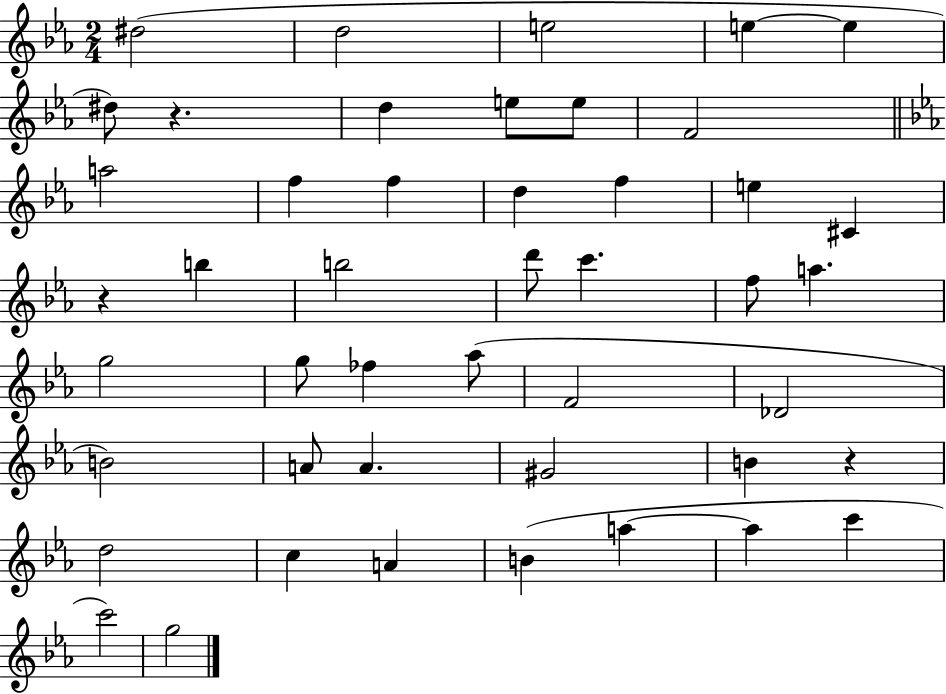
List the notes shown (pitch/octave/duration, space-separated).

D#5/h D5/h E5/h E5/q E5/q D#5/e R/q. D5/q E5/e E5/e F4/h A5/h F5/q F5/q D5/q F5/q E5/q C#4/q R/q B5/q B5/h D6/e C6/q. F5/e A5/q. G5/h G5/e Fb5/q Ab5/e F4/h Db4/h B4/h A4/e A4/q. G#4/h B4/q R/q D5/h C5/q A4/q B4/q A5/q A5/q C6/q C6/h G5/h